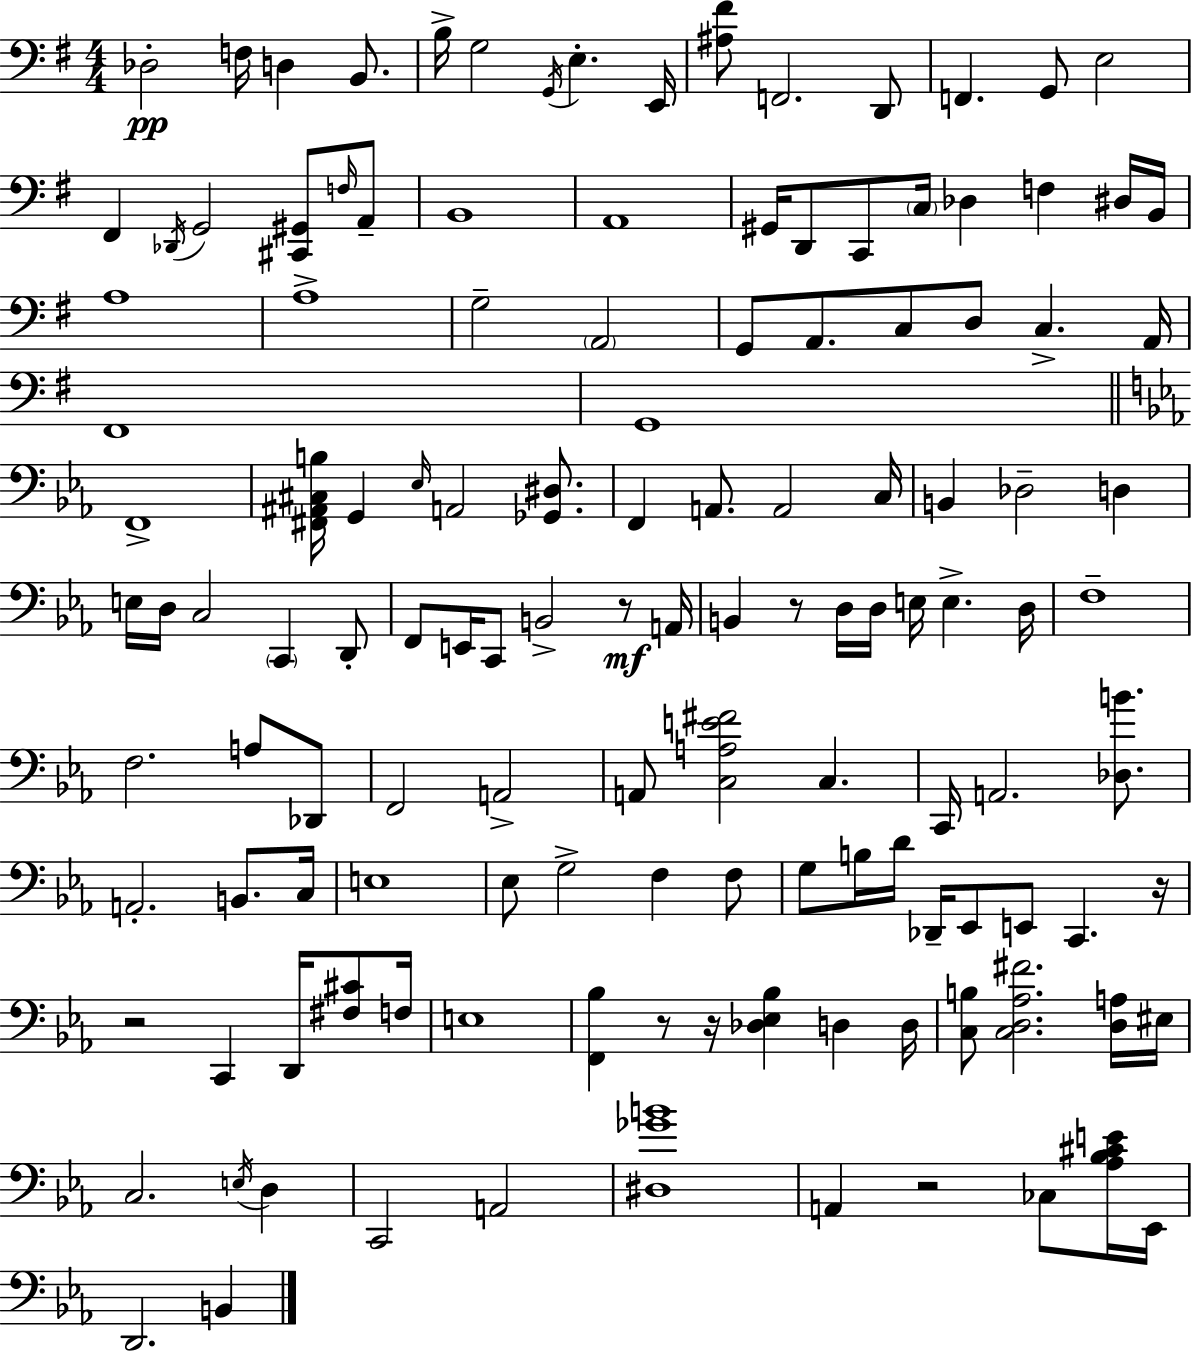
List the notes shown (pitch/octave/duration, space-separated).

Db3/h F3/s D3/q B2/e. B3/s G3/h {G2/s} E3/q. E2/s [A#3,F#4]/e F2/h. D2/e F2/q. G2/e E3/h F#2/q {Db2/s} G2/h [C#2,G#2]/e {F3/s} A2/e B2/w A2/w G#2/s D2/e C2/e C3/s Db3/q F3/q D#3/s B2/s A3/w A3/w G3/h A2/h G2/e A2/e. C3/e D3/e C3/q. A2/s F#2/w G2/w F2/w [F#2,A#2,C#3,B3]/s G2/q {Eb3/s} A2/h [Gb2,D#3]/e. F2/q A2/e. A2/h C3/s B2/q Db3/h D3/q E3/s D3/s C3/h C2/q D2/e F2/e E2/s C2/e B2/h R/e A2/s B2/q R/e D3/s D3/s E3/s E3/q. D3/s F3/w F3/h. A3/e Db2/e F2/h A2/h A2/e [C3,A3,E4,F#4]/h C3/q. C2/s A2/h. [Db3,B4]/e. A2/h. B2/e. C3/s E3/w Eb3/e G3/h F3/q F3/e G3/e B3/s D4/s Db2/s Eb2/e E2/e C2/q. R/s R/h C2/q D2/s [F#3,C#4]/e F3/s E3/w [F2,Bb3]/q R/e R/s [Db3,Eb3,Bb3]/q D3/q D3/s [C3,B3]/e [C3,D3,Ab3,F#4]/h. [D3,A3]/s E#3/s C3/h. {E3/s} D3/q C2/h A2/h [D#3,Gb4,B4]/w A2/q R/h Cb3/e [Ab3,Bb3,C#4,E4]/s Eb2/s D2/h. B2/q